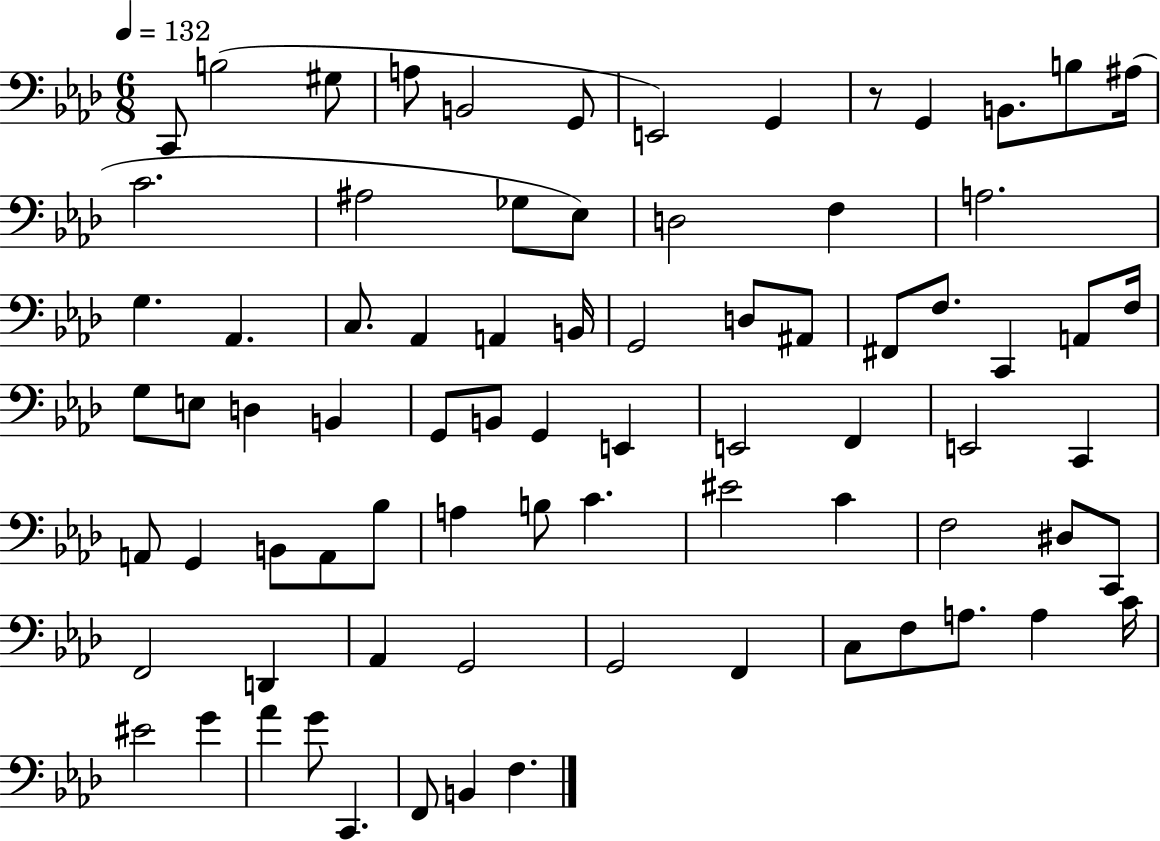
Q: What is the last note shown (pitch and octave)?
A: F3